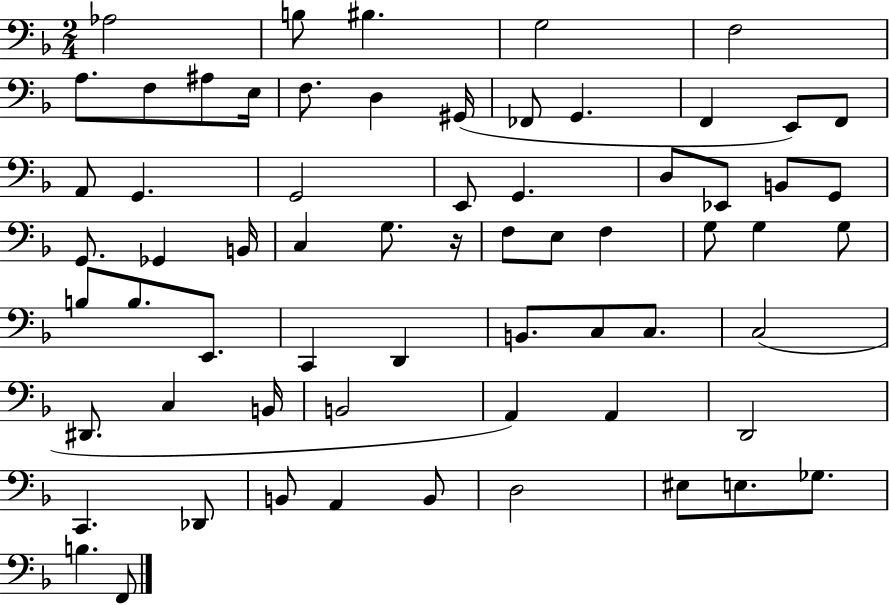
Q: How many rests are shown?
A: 1